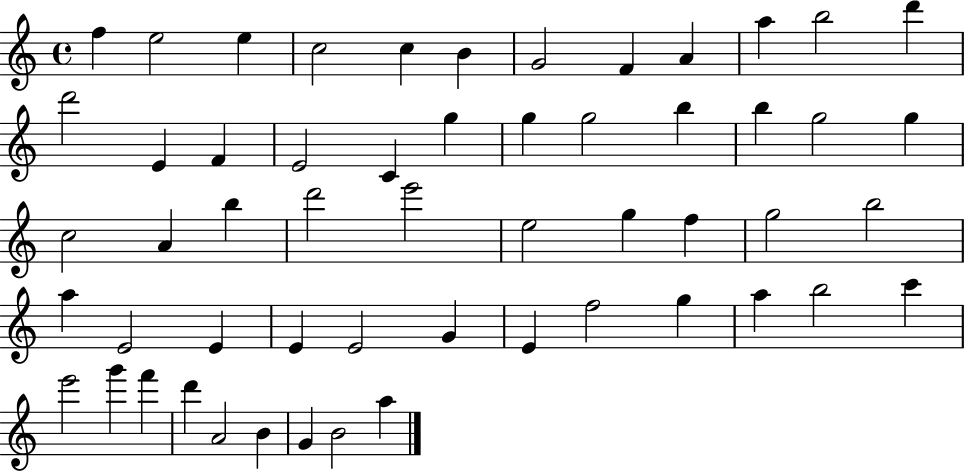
F5/q E5/h E5/q C5/h C5/q B4/q G4/h F4/q A4/q A5/q B5/h D6/q D6/h E4/q F4/q E4/h C4/q G5/q G5/q G5/h B5/q B5/q G5/h G5/q C5/h A4/q B5/q D6/h E6/h E5/h G5/q F5/q G5/h B5/h A5/q E4/h E4/q E4/q E4/h G4/q E4/q F5/h G5/q A5/q B5/h C6/q E6/h G6/q F6/q D6/q A4/h B4/q G4/q B4/h A5/q